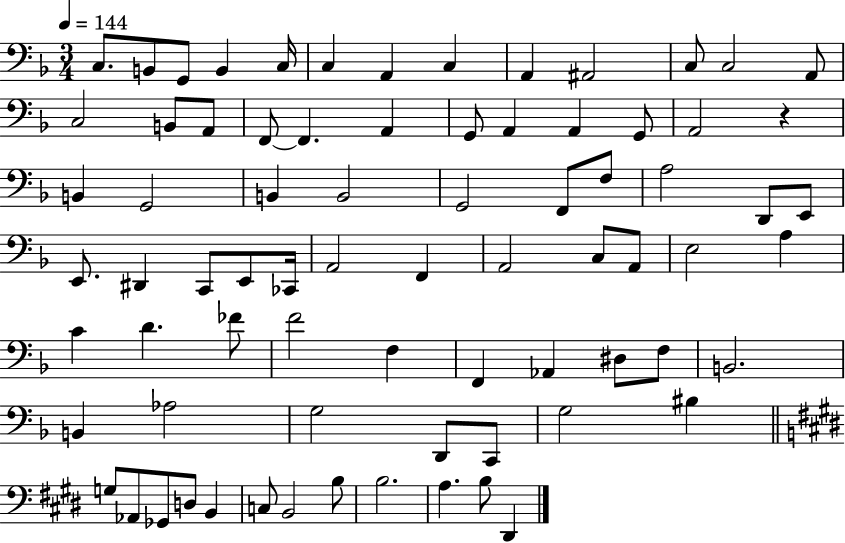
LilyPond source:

{
  \clef bass
  \numericTimeSignature
  \time 3/4
  \key f \major
  \tempo 4 = 144
  c8. b,8 g,8 b,4 c16 | c4 a,4 c4 | a,4 ais,2 | c8 c2 a,8 | \break c2 b,8 a,8 | f,8~ f,4. a,4 | g,8 a,4 a,4 g,8 | a,2 r4 | \break b,4 g,2 | b,4 b,2 | g,2 f,8 f8 | a2 d,8 e,8 | \break e,8. dis,4 c,8 e,8 ces,16 | a,2 f,4 | a,2 c8 a,8 | e2 a4 | \break c'4 d'4. fes'8 | f'2 f4 | f,4 aes,4 dis8 f8 | b,2. | \break b,4 aes2 | g2 d,8 c,8 | g2 bis4 | \bar "||" \break \key e \major g8 aes,8 ges,8 d8 b,4 | c8 b,2 b8 | b2. | a4. b8 dis,4 | \break \bar "|."
}